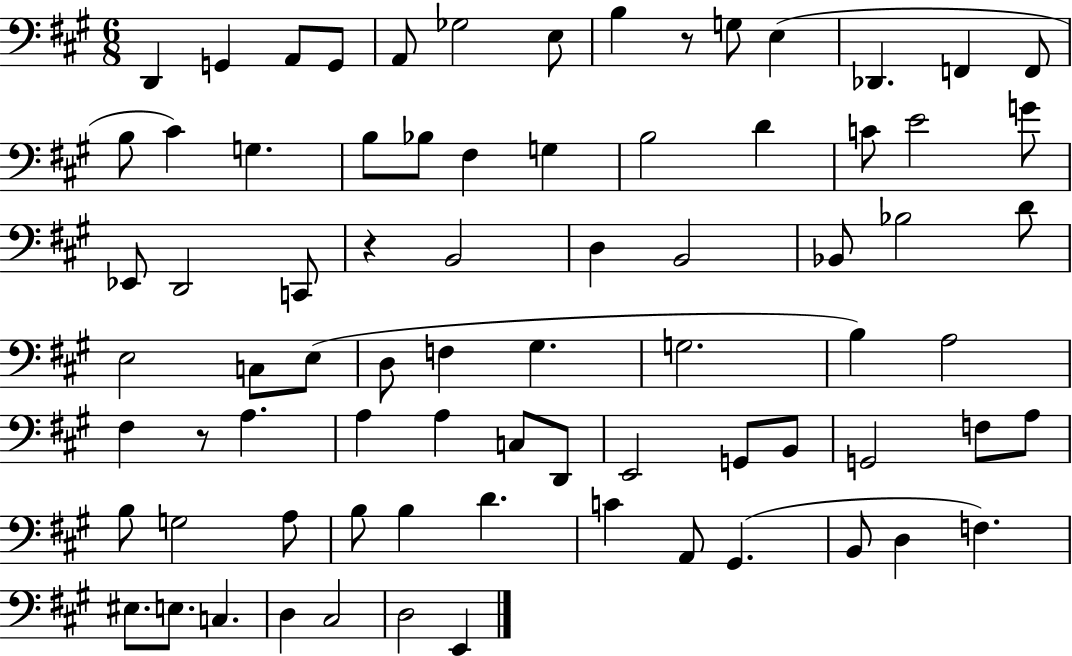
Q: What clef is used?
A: bass